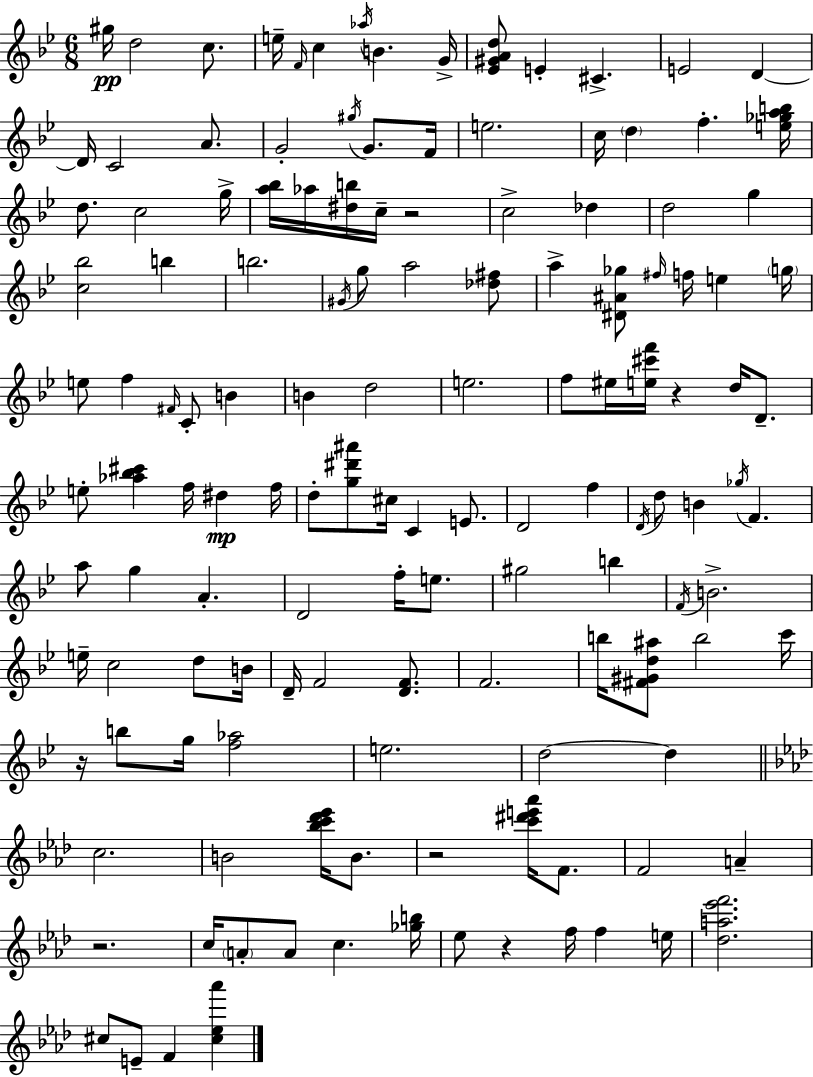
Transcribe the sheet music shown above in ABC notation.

X:1
T:
M:6/8
L:1/8
K:Gm
!pp!^g/2 d4 c3/2 | !tenuto!=e/2 {F/2} c2 {/_a/2} =B3 !accent!G/2 | [E^GAd] .=E2 !accent!^C3 | =E4 D2- |
D/2 C4 A3/2 | .G4 {/^g/2} =G3/2 F/2 | =e6 | c/2 d2 .f3 [=e_ga=b]/2 |
d3/2 c4 !accent!g/2 | [ab]/2 _a/2 [^d=b]/2 !tenuto!c/2 z4 | !accent!c4 _d2 | d4 g2 |
[cb]4 =b2 | =b6 | {/^G/2} =g a4 [_d^f] | !accent!a2 [^D^A_g] {^f/2} =f/2 =e2 =g/2 |
=e f2 {^F/2} .C =B2 | =B2 d4 | =e6 | f ^e/2 [=e^c'f']/2 z2 d/2 !tenuto!D3/2 |
.=e [_ab^c']2 f/2 !mp!^d2 f/2 | .d [g^d'^a'] ^c/2 =C2 =E3/2 | D4 f2 | {/D/2} d =B2 {/_g/2} F3 |
a g2 .A3 | D4 .f/2 =e3/2 | ^g4 =b2 | {/F/2} !accent!=B6 |
!tenuto!=e/2 c4 d =B/2 | !tenuto!D/2 F4 [DF]3/2 | F6 | =b/2 [^F^Gd^a] =b4 c'/2 |
z/2 =b g/2 [f_a]4 | =e6 | d4- d2 ||
K:Fm
c6 | =B4 [_bc'd'e']/2 =B3/2 | z4 [c'^d'=e'a']/2 F3/2 | F4 !tenuto!=A2 |
z6 | c/2 .=A =A c3 [_g=b]/2 | e z2 f/2 f2 =e/2 | [d=ae'f']6 |
^c !tenuto!=E F2 [^c_ea']2 |]